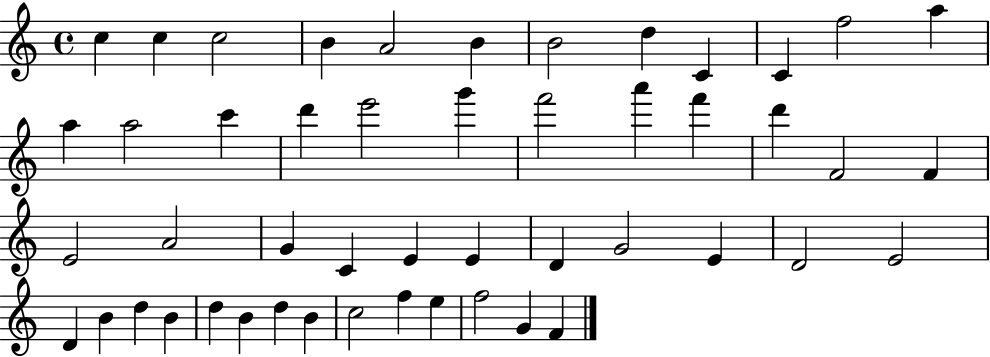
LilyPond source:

{
  \clef treble
  \time 4/4
  \defaultTimeSignature
  \key c \major
  c''4 c''4 c''2 | b'4 a'2 b'4 | b'2 d''4 c'4 | c'4 f''2 a''4 | \break a''4 a''2 c'''4 | d'''4 e'''2 g'''4 | f'''2 a'''4 f'''4 | d'''4 f'2 f'4 | \break e'2 a'2 | g'4 c'4 e'4 e'4 | d'4 g'2 e'4 | d'2 e'2 | \break d'4 b'4 d''4 b'4 | d''4 b'4 d''4 b'4 | c''2 f''4 e''4 | f''2 g'4 f'4 | \break \bar "|."
}